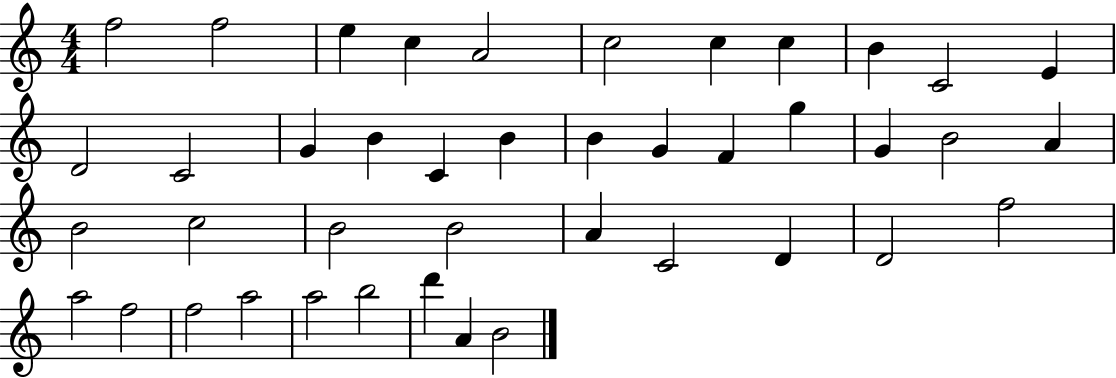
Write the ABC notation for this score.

X:1
T:
M:4/4
L:1/8
K:C
f4 f4 | e2 c2 A4 | c4 c2 c2 | B2 C4 E2 |
D4 C4 | G2 B2 C2 B2 | B2 G2 F2 g2 | G2 B4 A2 |
B4 c4 | B4 B4 | A2 C4 D2 | D4 f4 |
a4 f4 | f4 a4 | a4 b4 | d'2 A2 B4 |]